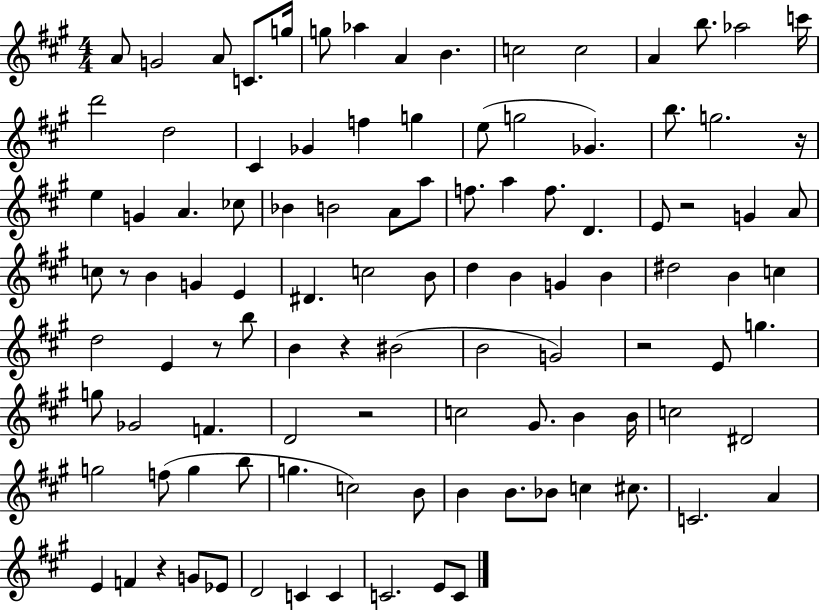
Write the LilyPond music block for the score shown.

{
  \clef treble
  \numericTimeSignature
  \time 4/4
  \key a \major
  a'8 g'2 a'8 c'8. g''16 | g''8 aes''4 a'4 b'4. | c''2 c''2 | a'4 b''8. aes''2 c'''16 | \break d'''2 d''2 | cis'4 ges'4 f''4 g''4 | e''8( g''2 ges'4.) | b''8. g''2. r16 | \break e''4 g'4 a'4. ces''8 | bes'4 b'2 a'8 a''8 | f''8. a''4 f''8. d'4. | e'8 r2 g'4 a'8 | \break c''8 r8 b'4 g'4 e'4 | dis'4. c''2 b'8 | d''4 b'4 g'4 b'4 | dis''2 b'4 c''4 | \break d''2 e'4 r8 b''8 | b'4 r4 bis'2( | b'2 g'2) | r2 e'8 g''4. | \break g''8 ges'2 f'4. | d'2 r2 | c''2 gis'8. b'4 b'16 | c''2 dis'2 | \break g''2 f''8( g''4 b''8 | g''4. c''2) b'8 | b'4 b'8. bes'8 c''4 cis''8. | c'2. a'4 | \break e'4 f'4 r4 g'8 ees'8 | d'2 c'4 c'4 | c'2. e'8 c'8 | \bar "|."
}